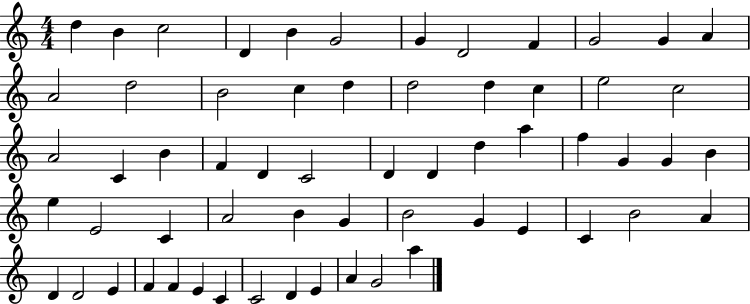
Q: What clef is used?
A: treble